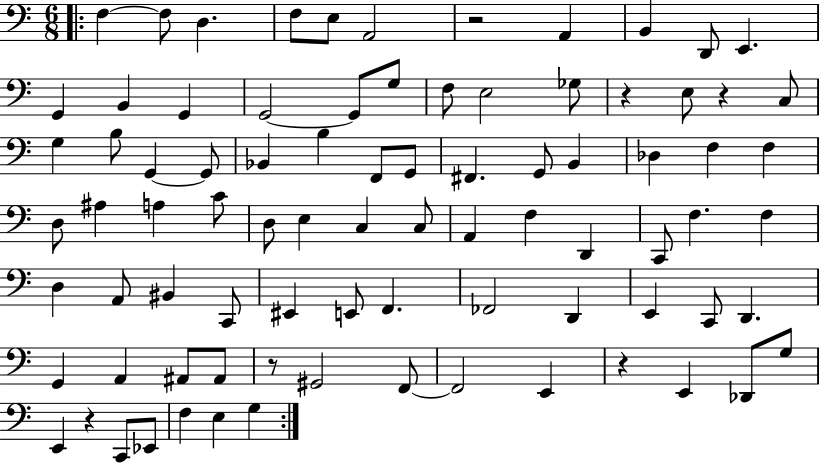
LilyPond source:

{
  \clef bass
  \numericTimeSignature
  \time 6/8
  \key c \major
  \repeat volta 2 { \bar ".|:" f4~ f8 d4. | f8 e8 a,2 | r2 a,4 | b,4 d,8 e,4. | \break g,4 b,4 g,4 | g,2~ g,8 g8 | f8 e2 ges8 | r4 e8 r4 c8 | \break g4 b8 g,4~ g,8 | bes,4 b4 f,8 g,8 | fis,4. g,8 b,4 | des4 f4 f4 | \break d8 ais4 a4 c'8 | d8 e4 c4 c8 | a,4 f4 d,4 | c,8 f4. f4 | \break d4 a,8 bis,4 c,8 | eis,4 e,8 f,4. | fes,2 d,4 | e,4 c,8 d,4. | \break g,4 a,4 ais,8 ais,8 | r8 gis,2 f,8~ | f,2 e,4 | r4 e,4 des,8 g8 | \break e,4 r4 c,8 ees,8 | f4 e4 g4 | }
}